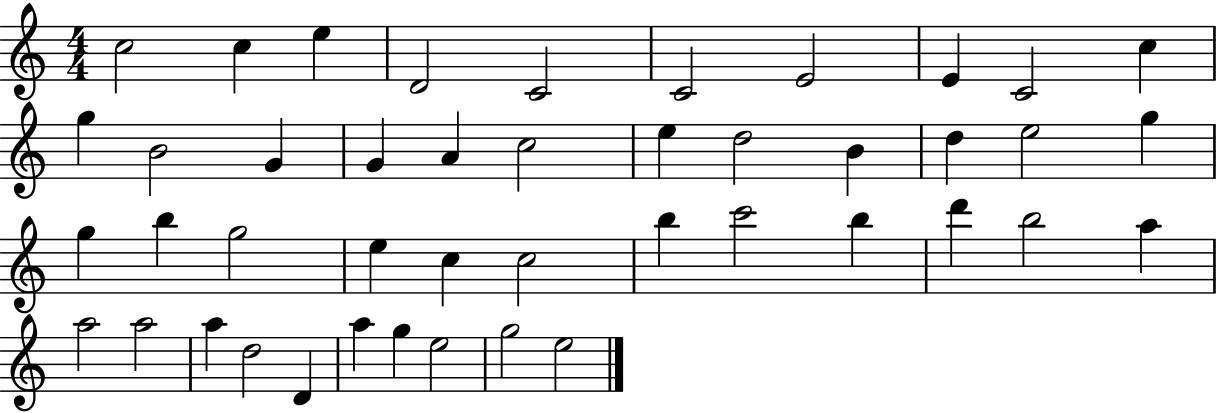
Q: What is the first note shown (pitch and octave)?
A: C5